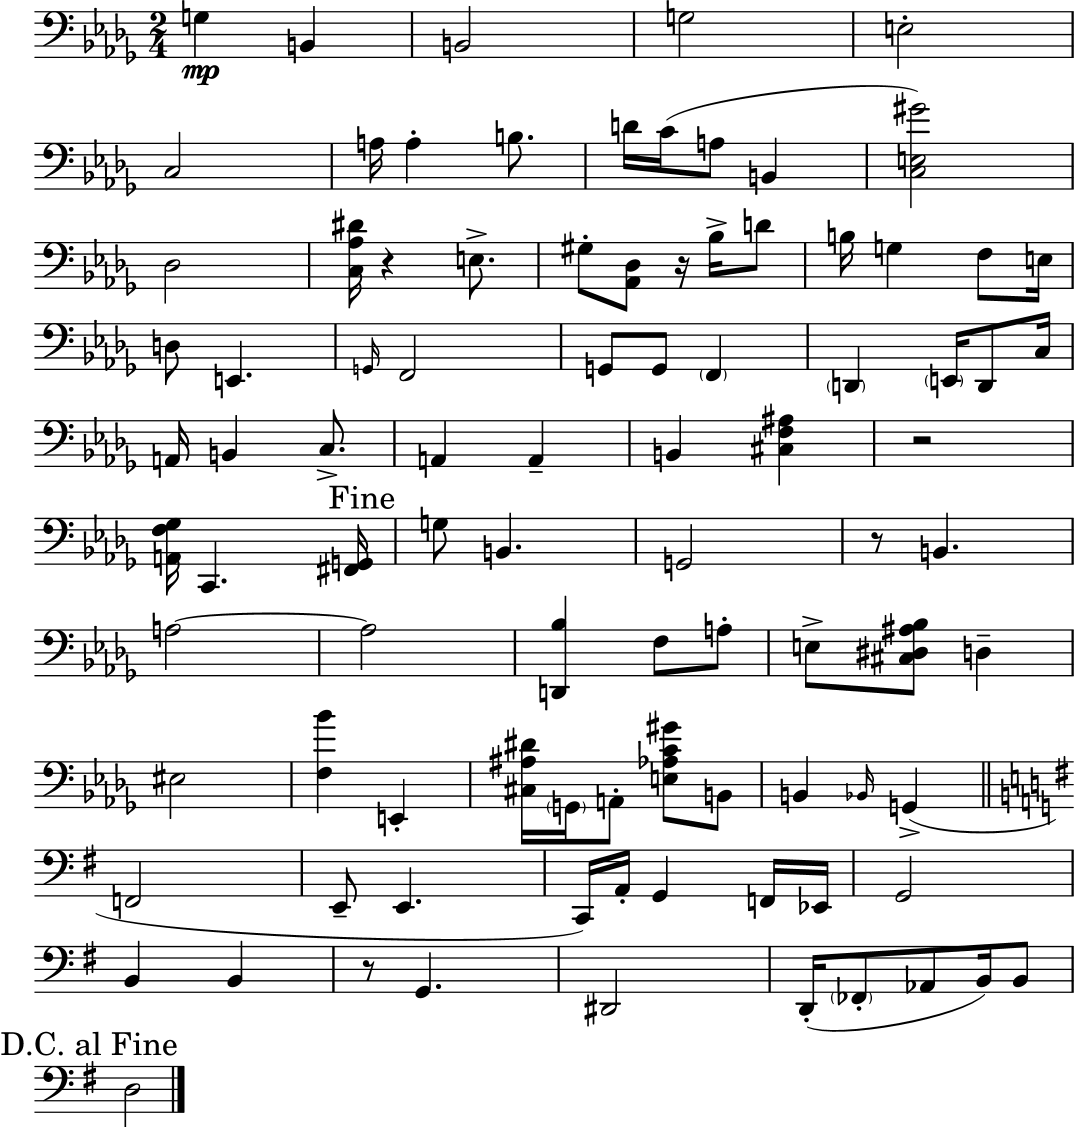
X:1
T:
M:2/4
L:1/8
K:Bbm clef=bass
!mp!=G,2 =B,,2 | =B,,4 | =G,4 | .=E,4 |
C,4 | =A,/2 .=A,2 =B,3/2 | =D/2 (C/2 =A, =B,,2 | [C,=E,^G]4) |
D,4 | [C,A,^D]/2 z2 !accent!=E,3/2 | .^G, [A,,D,] z/2 !accent!B,/2 =D | =B,/2 =G,2 F, =E,/2 |
=D, =E,,3 | {=G,,/2} F,,4 | =G,, =G,, F,,2 | =D,,2 =E,,/2 =D,, C,/2 |
=A,,/2 =B,,2 !accent!C,3/2 | =A,,2 !tenuto!=A,,2 | =B,,2 [^C,F,^A,]2 | z4 |
[=A,,F,G,]/2 C,,3 [^F,,=G,,]/2 "^Fine"| =G, =B,,3 | =G,,4 | z =B,,3 |
=A,4- | =A,4 | [=D,,B,]2 F, .=A, | !accent!=E, [^C,^D,^A,B,] !tenuto!=D,2 |
^E,4 | [F,B]2 .=E,,2 | [^C,^A,^D]/2 =G,,/2 .=A,, [=E,_A,=C^G] =B,, | =B,,2 {_B,,/2} (!accent!=G,,2 ||
K:G clef=bass
=F,,4 | !tenuto!E,, E,,3 | C,,/2) .A,,/2 G,,2 =F,,/2 _E,,/2 | G,,4 |
B,,2 B,,2 | z G,,3 | ^D,,4 | (.D,,/2 ._F,, _A,, B,,/2) B,, |
D,4 "^D.C. al Fine"|]